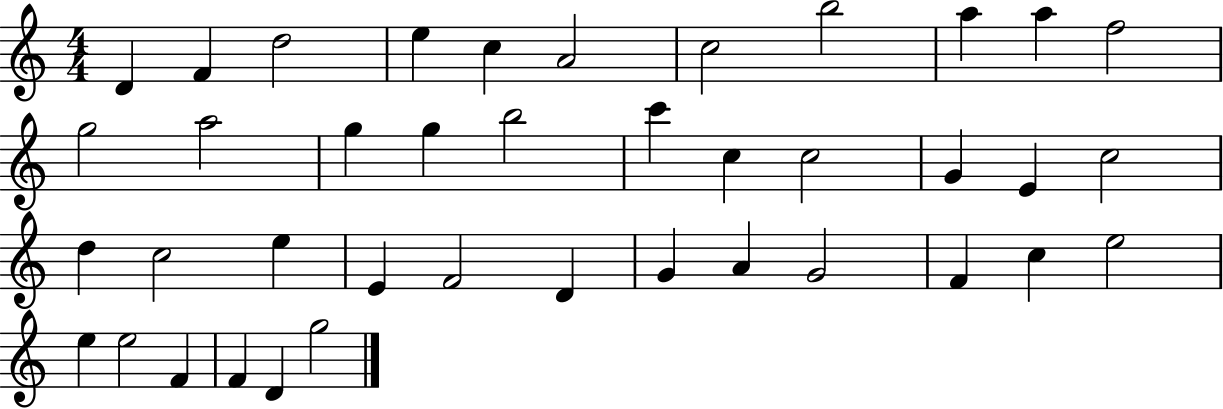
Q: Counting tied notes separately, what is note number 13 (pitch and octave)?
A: A5